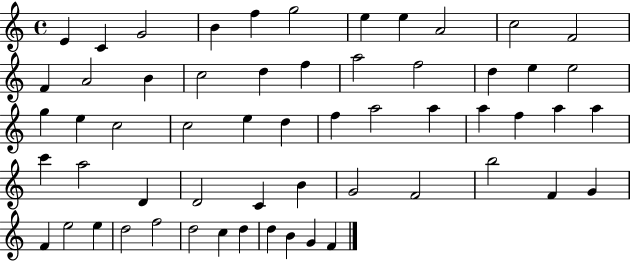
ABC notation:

X:1
T:
M:C
L:1/8
K:C
E2 C2 G4 | B2 f2 g4 | e2 e2 A4 | c4 F4 |
F2 A4 B2 | c4 d2 f2 | a4 f4 | d2 e2 e4 |
g2 e2 c4 | c4 e2 d2 | f2 a4 a2 | a2 f2 a2 a2 |
c'2 a4 D2 | D4 C2 B2 | G4 F4 | b4 F2 G2 |
F2 e4 e2 | d4 f4 | d4 c2 d2 | d2 B2 G2 F2 |]